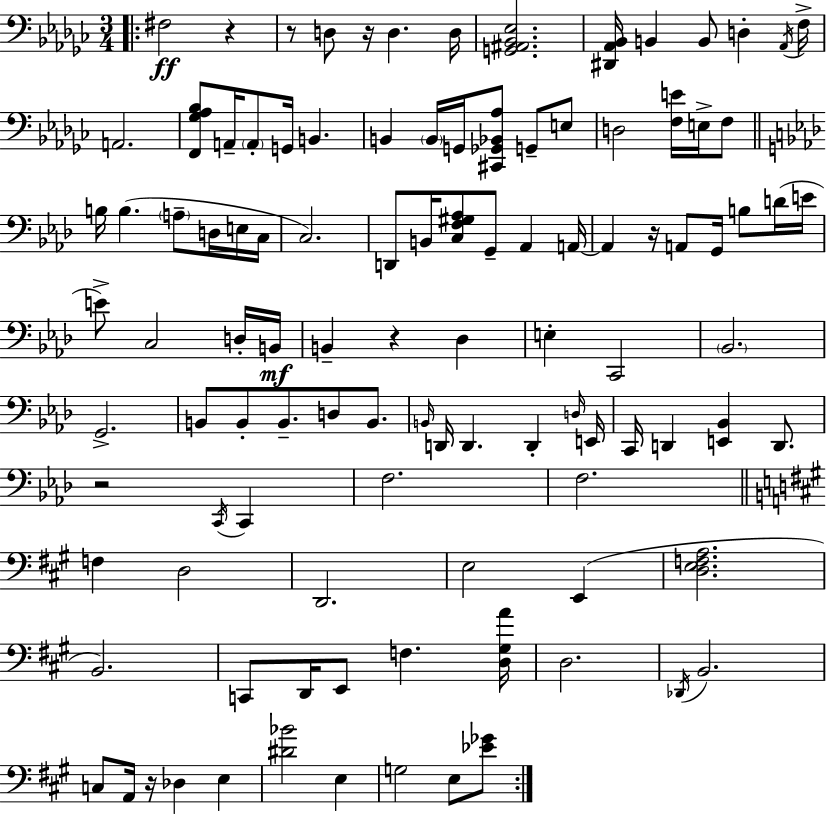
X:1
T:
M:3/4
L:1/8
K:Ebm clef=bass
|: !ff!^F,4 z2 | z =D, z/2 =D,3 =D,/2 | [=G,,^A,,B,,E,]6 | [^D,,A,,B,,]/2 =B,,2 =B,, .=D,2 {/A,,/2} !accent!F,/2 |
=A,,6 | [F,,G,A,B,] !tenuto!=A,,/2 .=A,, =G,,/2 =B,,3 | =B,,2 =B,,/2 =G,,/2 [^C,,_G,,_B,,A,] !tenuto!=G,, =E, | =D,4 [F,=E]/2 !accent!=E,/2 F, ||
K:Ab clef=bass
=B,/2 (=B,3 !tenuto!=A, =D,/2 =E,/2 C,/2 | C,6) | =D,, =B,,/2 [C,F,^G,A,] !tenuto!=G,, A,,2 =A,,/2- | =A,,2 z/2 =A,, G,,/2 =B, (=D/2 =E/2 |
!accent!=E) C,4 .=D,/2 !mf!=B,,/2 | !tenuto!=B,,2 z2 D,2 | .=E,2 C,,4 | B,,6 |
!accent!G,,6 | =B,, .=B,, !tenuto!=B,,3/2 =D, =B,,3/2 | {=B,,/2} =D,,/2 =D,,3 .=D,,2 {=D,/2} =E,,/2 | C,,/2 =D,,2 [=E,,B,,]2 =D,,3/2 |
z4 {/C,,/2} C,,2 | F,6 | F,6 ||
K:A clef=bass
=F,2 D,4 | D,,6 | E,4 (E,,2 | [D,E,=F,A,]6 |
B,,6) | =C,, D,,/2 E,, =F,3 [D,G,A]/2 | D,6 | {/_D,,/2} B,,6 |
=C, A,,/2 z/2 _D,2 E,2 | [^D_B]4 E,2 | =G,4 E, [_E_G] :|